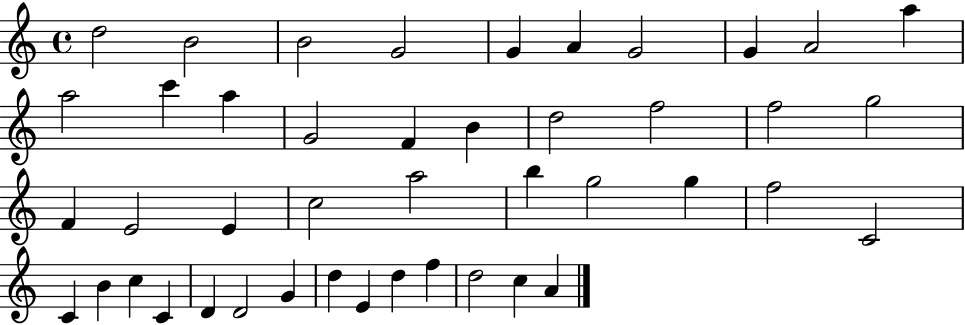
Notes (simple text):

D5/h B4/h B4/h G4/h G4/q A4/q G4/h G4/q A4/h A5/q A5/h C6/q A5/q G4/h F4/q B4/q D5/h F5/h F5/h G5/h F4/q E4/h E4/q C5/h A5/h B5/q G5/h G5/q F5/h C4/h C4/q B4/q C5/q C4/q D4/q D4/h G4/q D5/q E4/q D5/q F5/q D5/h C5/q A4/q